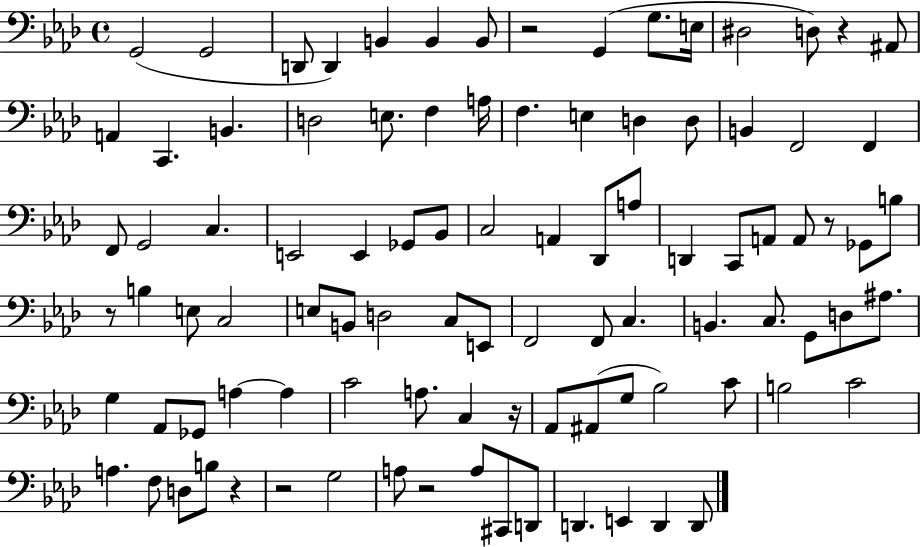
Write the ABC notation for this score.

X:1
T:
M:C
L:1/8
K:Ab clef=bass
(G,,4 G,,4 | =D,, =D,,2) =B,,2 =B,,2 =B,, | z4 (G,,2 G,3/2 =E,/2 | ^D,4 =D,) z2 ^A,, |
=A,,2 C,,3 =B,,3 | =D,4 =E,3/2 F,2 =A,/2 | F,3 =E,2 =D,2 =D, | =B,,2 F,,4 F,,2 |
F,, G,,4 C,3 | =E,,4 =E,,2 _G,, B,, | C,4 =A,,2 D,, =A, | =D,,2 C,, =A,, =A,, z _G,, =B, |
z =B,2 =E, C,4 | =E, =B,, =D,4 C, =E,, | F,,4 F,, C,3 | =B,,3 C,3/2 G,, =D, ^A,3/2 |
G,2 A,, _G,, =A,2- =A,2 | C4 =A,3/2 C,2 z/2 | A,, (^A,, G, B,4) C | =B,4 C4 |
=A,3 F, =D, =B, z2 | z4 G,4 | =A, z4 =A, ^C,, =D,, | =D,,3 =E,,2 =D,,2 =D,, |]